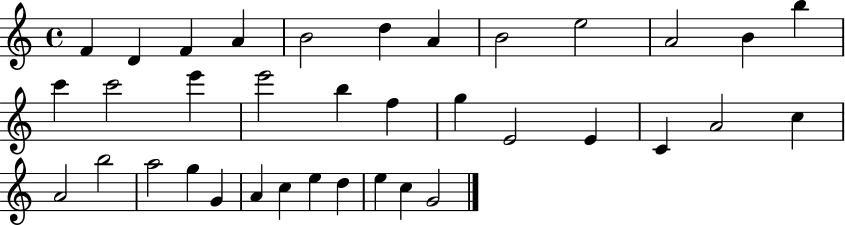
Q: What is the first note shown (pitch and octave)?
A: F4